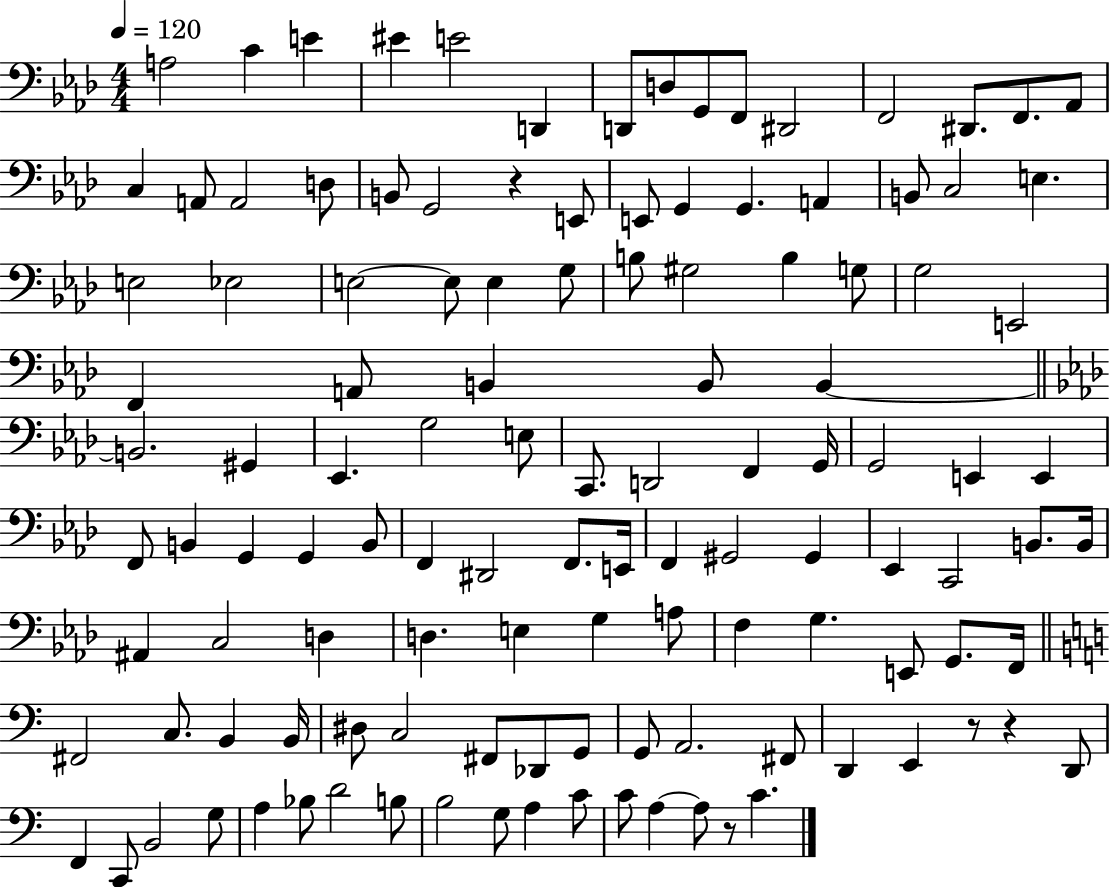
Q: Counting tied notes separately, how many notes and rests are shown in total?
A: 121